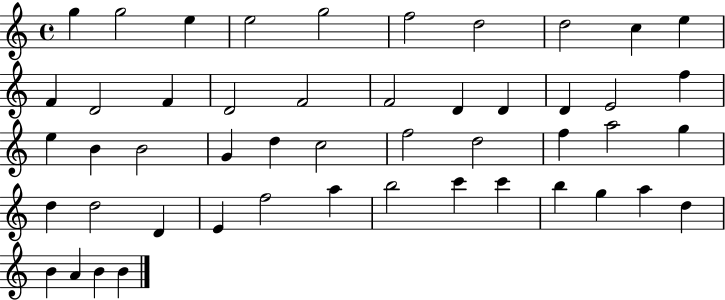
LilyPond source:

{
  \clef treble
  \time 4/4
  \defaultTimeSignature
  \key c \major
  g''4 g''2 e''4 | e''2 g''2 | f''2 d''2 | d''2 c''4 e''4 | \break f'4 d'2 f'4 | d'2 f'2 | f'2 d'4 d'4 | d'4 e'2 f''4 | \break e''4 b'4 b'2 | g'4 d''4 c''2 | f''2 d''2 | f''4 a''2 g''4 | \break d''4 d''2 d'4 | e'4 f''2 a''4 | b''2 c'''4 c'''4 | b''4 g''4 a''4 d''4 | \break b'4 a'4 b'4 b'4 | \bar "|."
}